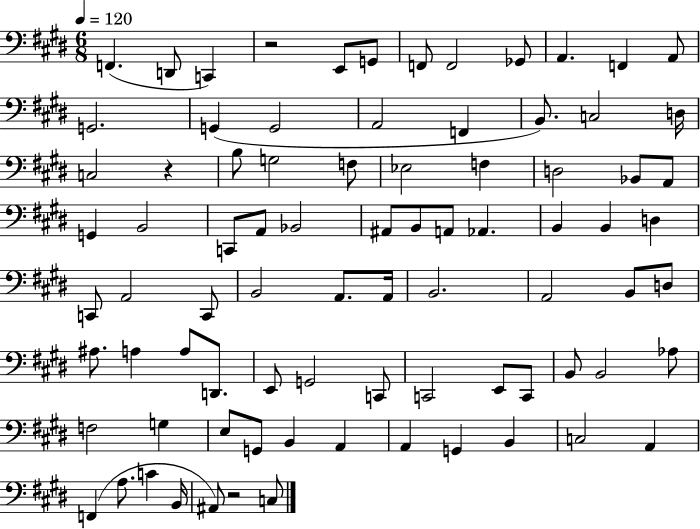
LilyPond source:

{
  \clef bass
  \numericTimeSignature
  \time 6/8
  \key e \major
  \tempo 4 = 120
  f,4.( d,8 c,4) | r2 e,8 g,8 | f,8 f,2 ges,8 | a,4. f,4 a,8 | \break g,2. | g,4( g,2 | a,2 f,4 | b,8.) c2 d16 | \break c2 r4 | b8 g2 f8 | ees2 f4 | d2 bes,8 a,8 | \break g,4 b,2 | c,8 a,8 bes,2 | ais,8 b,8 a,8 aes,4. | b,4 b,4 d4 | \break c,8 a,2 c,8 | b,2 a,8. a,16 | b,2. | a,2 b,8 d8 | \break ais8. a4 a8 d,8. | e,8 g,2 c,8 | c,2 e,8 c,8 | b,8 b,2 aes8 | \break f2 g4 | e8 g,8 b,4 a,4 | a,4 g,4 b,4 | c2 a,4 | \break f,4( a8. c'4 b,16 | ais,8) r2 c8 | \bar "|."
}